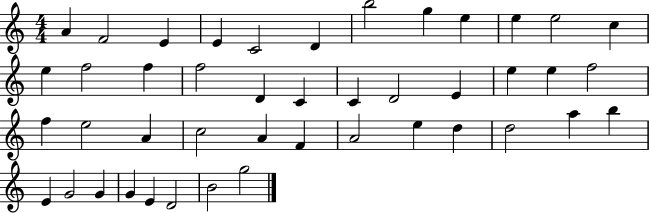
{
  \clef treble
  \numericTimeSignature
  \time 4/4
  \key c \major
  a'4 f'2 e'4 | e'4 c'2 d'4 | b''2 g''4 e''4 | e''4 e''2 c''4 | \break e''4 f''2 f''4 | f''2 d'4 c'4 | c'4 d'2 e'4 | e''4 e''4 f''2 | \break f''4 e''2 a'4 | c''2 a'4 f'4 | a'2 e''4 d''4 | d''2 a''4 b''4 | \break e'4 g'2 g'4 | g'4 e'4 d'2 | b'2 g''2 | \bar "|."
}